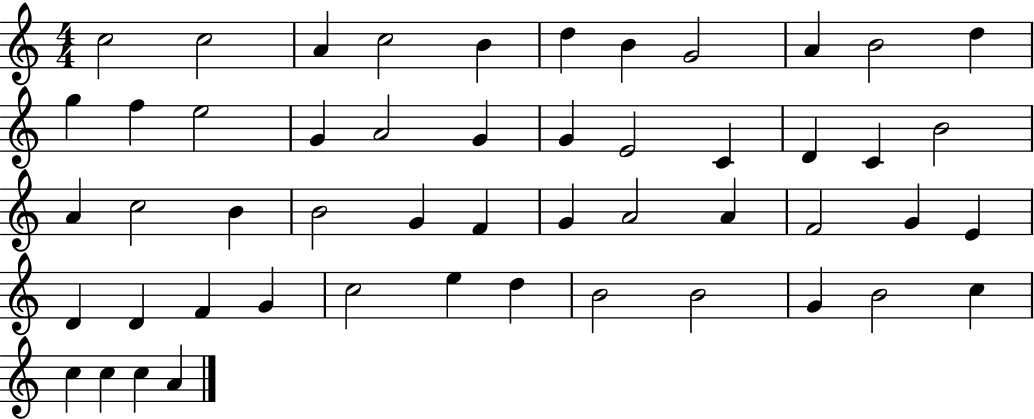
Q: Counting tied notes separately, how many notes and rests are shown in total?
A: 51